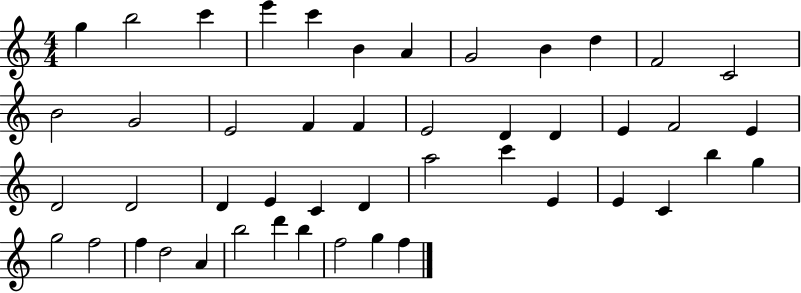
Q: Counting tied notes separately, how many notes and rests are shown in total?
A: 47